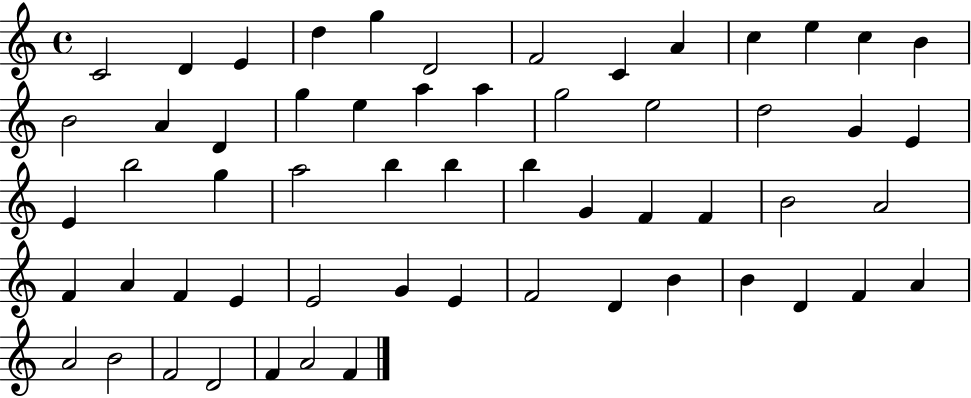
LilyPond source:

{
  \clef treble
  \time 4/4
  \defaultTimeSignature
  \key c \major
  c'2 d'4 e'4 | d''4 g''4 d'2 | f'2 c'4 a'4 | c''4 e''4 c''4 b'4 | \break b'2 a'4 d'4 | g''4 e''4 a''4 a''4 | g''2 e''2 | d''2 g'4 e'4 | \break e'4 b''2 g''4 | a''2 b''4 b''4 | b''4 g'4 f'4 f'4 | b'2 a'2 | \break f'4 a'4 f'4 e'4 | e'2 g'4 e'4 | f'2 d'4 b'4 | b'4 d'4 f'4 a'4 | \break a'2 b'2 | f'2 d'2 | f'4 a'2 f'4 | \bar "|."
}